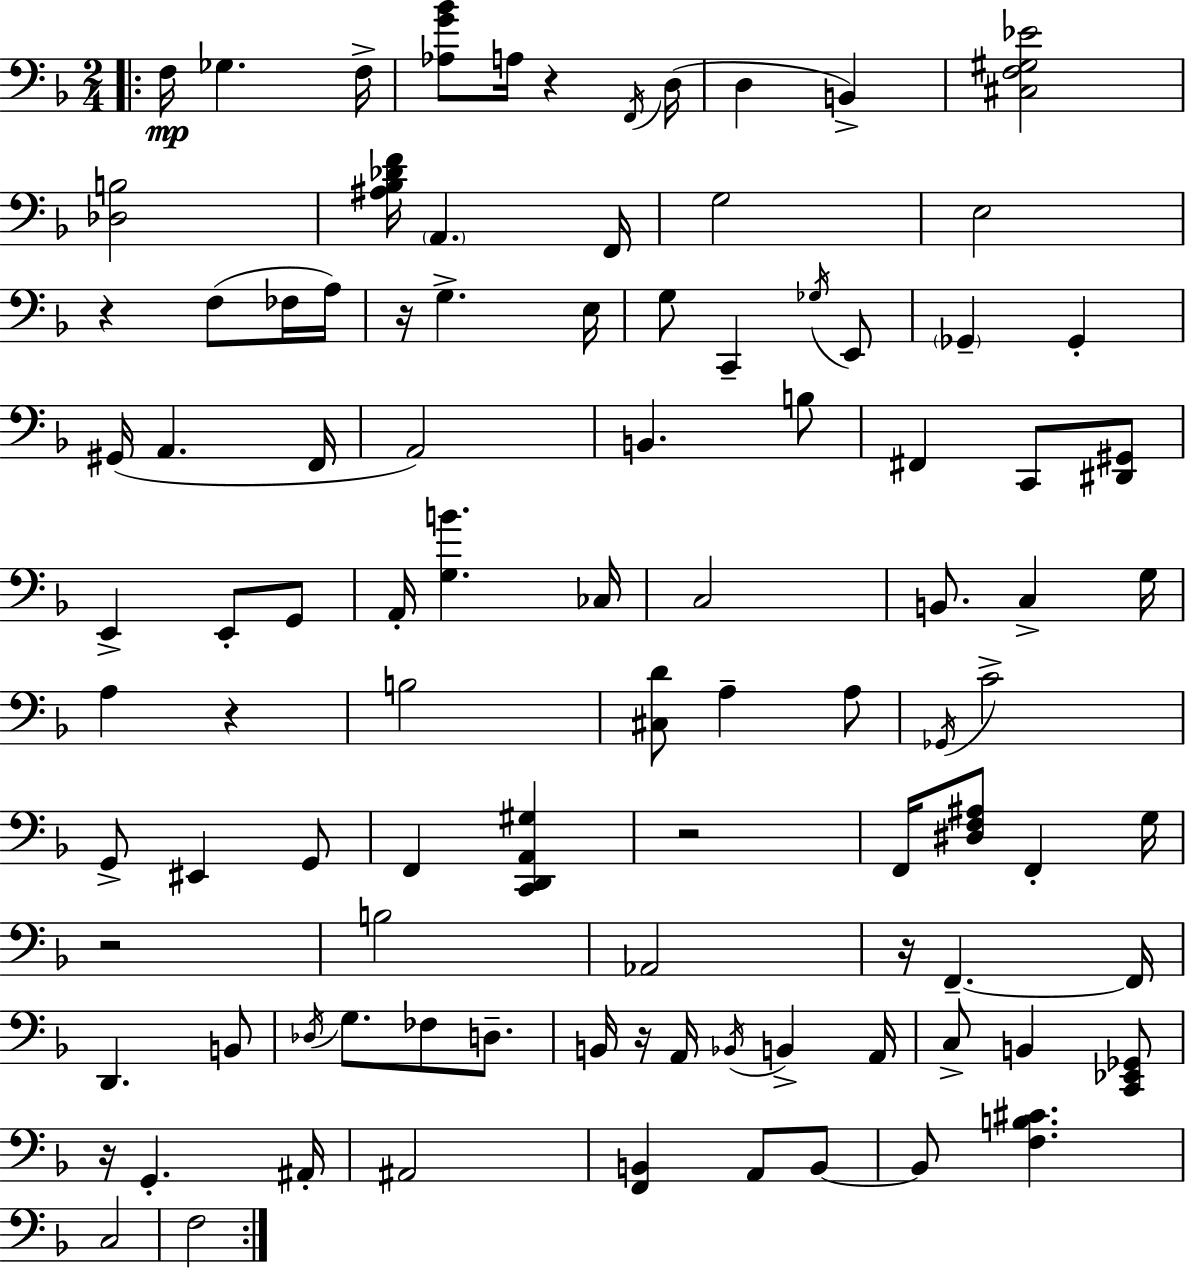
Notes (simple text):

F3/s Gb3/q. F3/s [Ab3,G4,Bb4]/e A3/s R/q {F2/s} D3/s D3/q B2/q [C#3,F3,G#3,Eb4]/h [Db3,B3]/h [A#3,Bb3,Db4,F4]/s A2/q. F2/s G3/h E3/h R/q F3/e Fb3/s A3/s R/s G3/q. E3/s G3/e C2/q {Gb3/s} E2/e Gb2/q Gb2/q G#2/s A2/q. F2/s A2/h B2/q. B3/e F#2/q C2/e [D#2,G#2]/e E2/q E2/e G2/e A2/s [G3,B4]/q. Cb3/s C3/h B2/e. C3/q G3/s A3/q R/q B3/h [C#3,D4]/e A3/q A3/e {Gb2/s} C4/h G2/e E#2/q G2/e F2/q [C2,D2,A2,G#3]/q R/h F2/s [D#3,F3,A#3]/e F2/q G3/s R/h B3/h Ab2/h R/s F2/q. F2/s D2/q. B2/e {Db3/s} G3/e. Fb3/e D3/e. B2/s R/s A2/s {Bb2/s} B2/q A2/s C3/e B2/q [C2,Eb2,Gb2]/e R/s G2/q. A#2/s A#2/h [F2,B2]/q A2/e B2/e B2/e [F3,B3,C#4]/q. C3/h F3/h